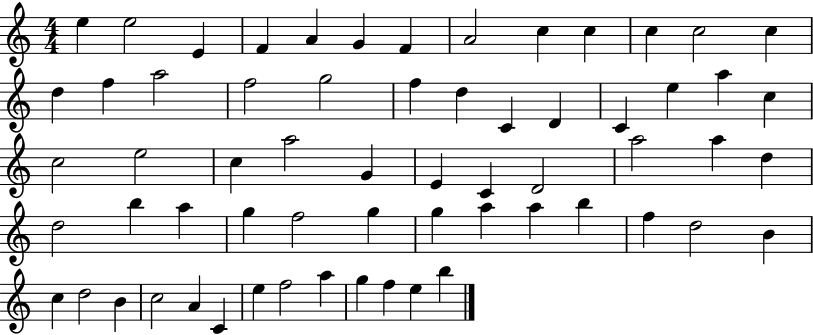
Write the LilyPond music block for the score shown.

{
  \clef treble
  \numericTimeSignature
  \time 4/4
  \key c \major
  e''4 e''2 e'4 | f'4 a'4 g'4 f'4 | a'2 c''4 c''4 | c''4 c''2 c''4 | \break d''4 f''4 a''2 | f''2 g''2 | f''4 d''4 c'4 d'4 | c'4 e''4 a''4 c''4 | \break c''2 e''2 | c''4 a''2 g'4 | e'4 c'4 d'2 | a''2 a''4 d''4 | \break d''2 b''4 a''4 | g''4 f''2 g''4 | g''4 a''4 a''4 b''4 | f''4 d''2 b'4 | \break c''4 d''2 b'4 | c''2 a'4 c'4 | e''4 f''2 a''4 | g''4 f''4 e''4 b''4 | \break \bar "|."
}